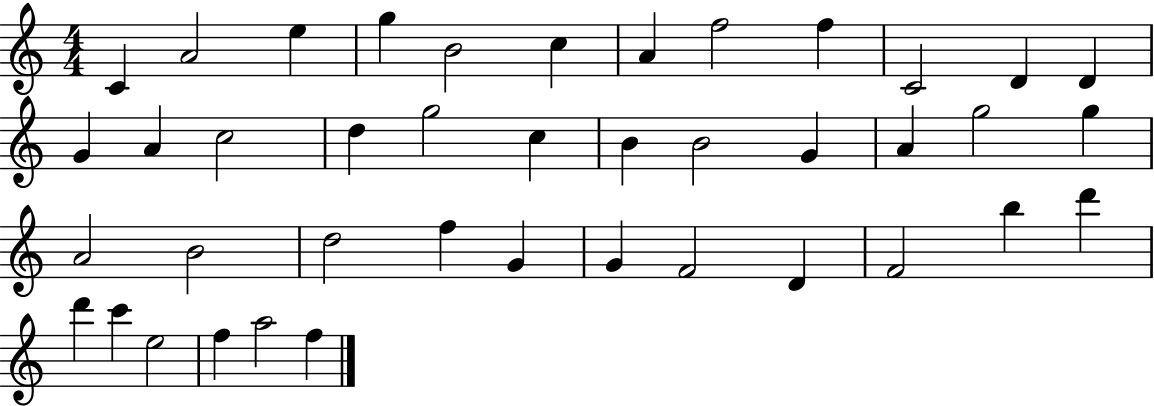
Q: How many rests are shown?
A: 0